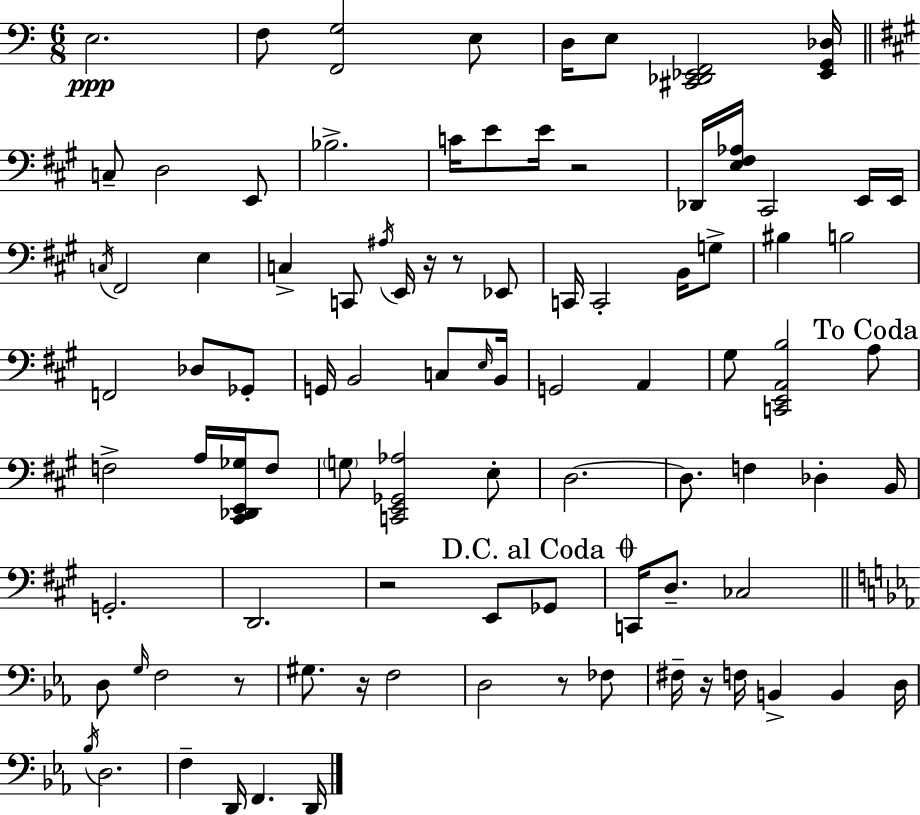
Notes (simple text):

E3/h. F3/e [F2,G3]/h E3/e D3/s E3/e [C#2,Db2,Eb2,F2]/h [Eb2,G2,Db3]/s C3/e D3/h E2/e Bb3/h. C4/s E4/e E4/s R/h Db2/s [E3,F#3,Ab3]/s C#2/h E2/s E2/s {C3/s} F#2/h E3/q C3/q C2/e {A#3/s} E2/s R/s R/e Eb2/e C2/s C2/h B2/s G3/e B#3/q B3/h F2/h Db3/e Gb2/e G2/s B2/h C3/e {E3/s} B2/s G2/h A2/q G#3/e [C2,E2,A2,B3]/h A3/e F3/h A3/s [C#2,Db2,E2,Gb3]/s F3/e G3/e [C2,E2,Gb2,Ab3]/h E3/e D3/h. D3/e. F3/q Db3/q B2/s G2/h. D2/h. R/h E2/e Gb2/e C2/s D3/e. Cb3/h D3/e {G3/s} F3/h R/e G#3/e. R/s F3/h D3/h R/e Fb3/e F#3/s R/s F3/s B2/q B2/q D3/s {Bb3/s} D3/h. F3/q D2/s F2/q. D2/s